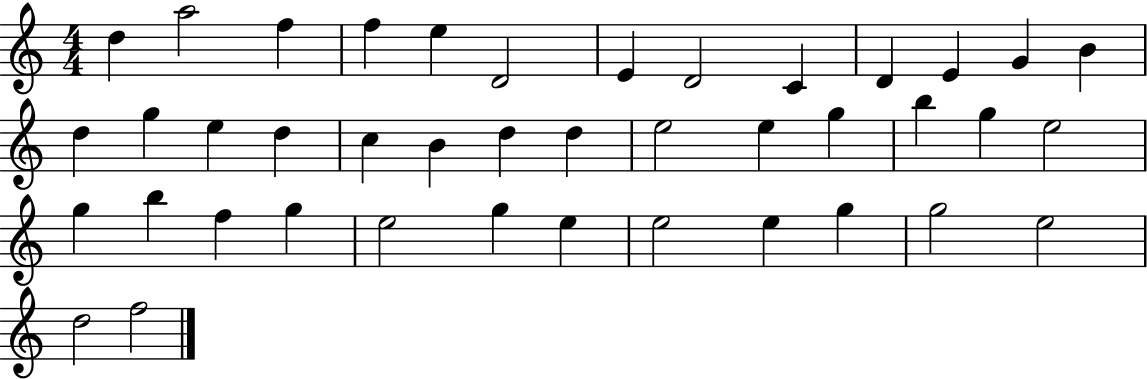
{
  \clef treble
  \numericTimeSignature
  \time 4/4
  \key c \major
  d''4 a''2 f''4 | f''4 e''4 d'2 | e'4 d'2 c'4 | d'4 e'4 g'4 b'4 | \break d''4 g''4 e''4 d''4 | c''4 b'4 d''4 d''4 | e''2 e''4 g''4 | b''4 g''4 e''2 | \break g''4 b''4 f''4 g''4 | e''2 g''4 e''4 | e''2 e''4 g''4 | g''2 e''2 | \break d''2 f''2 | \bar "|."
}